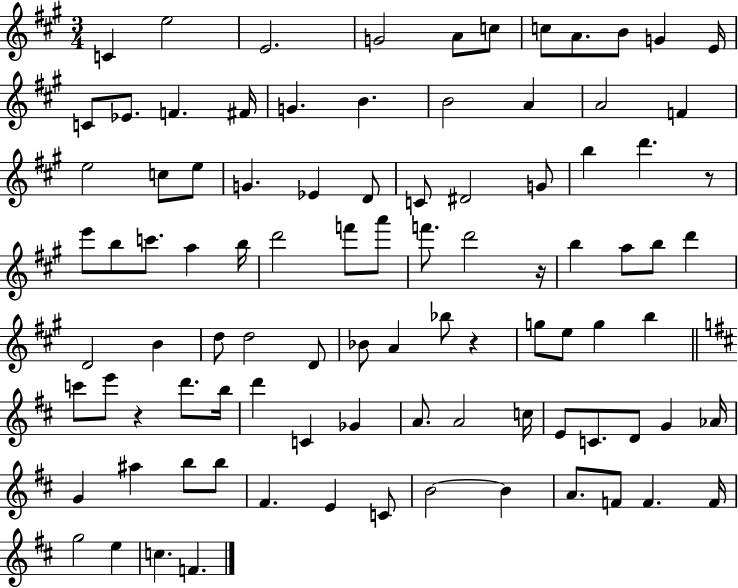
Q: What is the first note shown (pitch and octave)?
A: C4